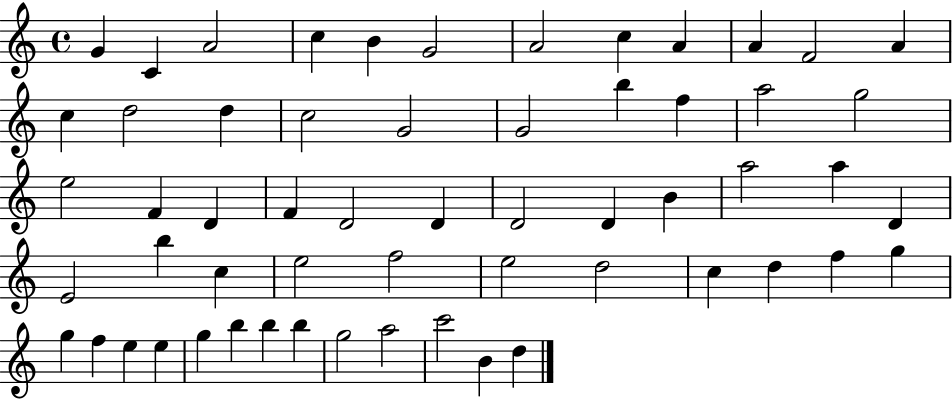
X:1
T:
M:C
L:1/8
K:C
G2 C2 A4 | c2 B2 G4 | A4 c2 A2 | A2 F4 A2 |
c2 d4 d2 | c4 G4 | G4 b2 f2 | a4 g4 |
e4 F2 D2 | F2 D4 D2 | D4 D2 B2 | a4 a2 D2 |
E4 b2 c2 | e4 f4 | e4 d4 | c2 d2 f2 g2 |
g2 f2 e2 e2 | g2 b2 b2 b2 | g4 a4 | c'4 B2 d2 |]